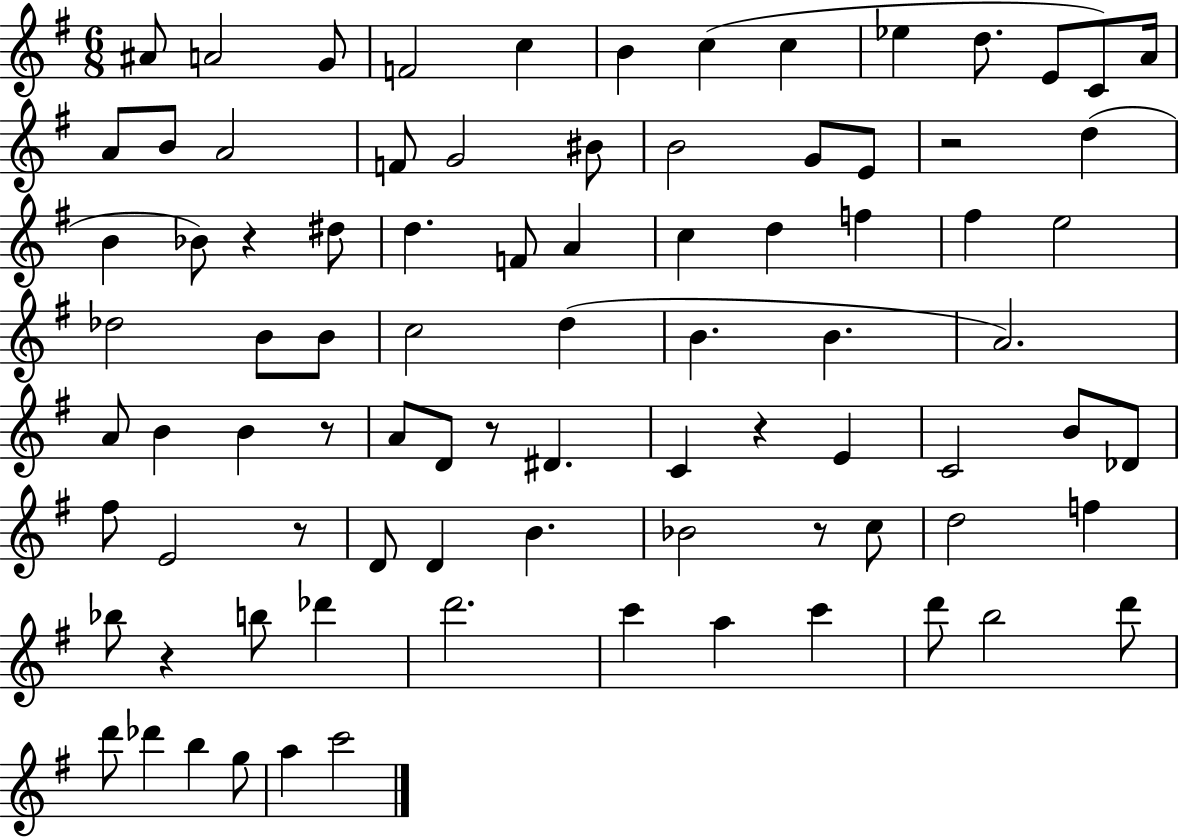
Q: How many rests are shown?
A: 8